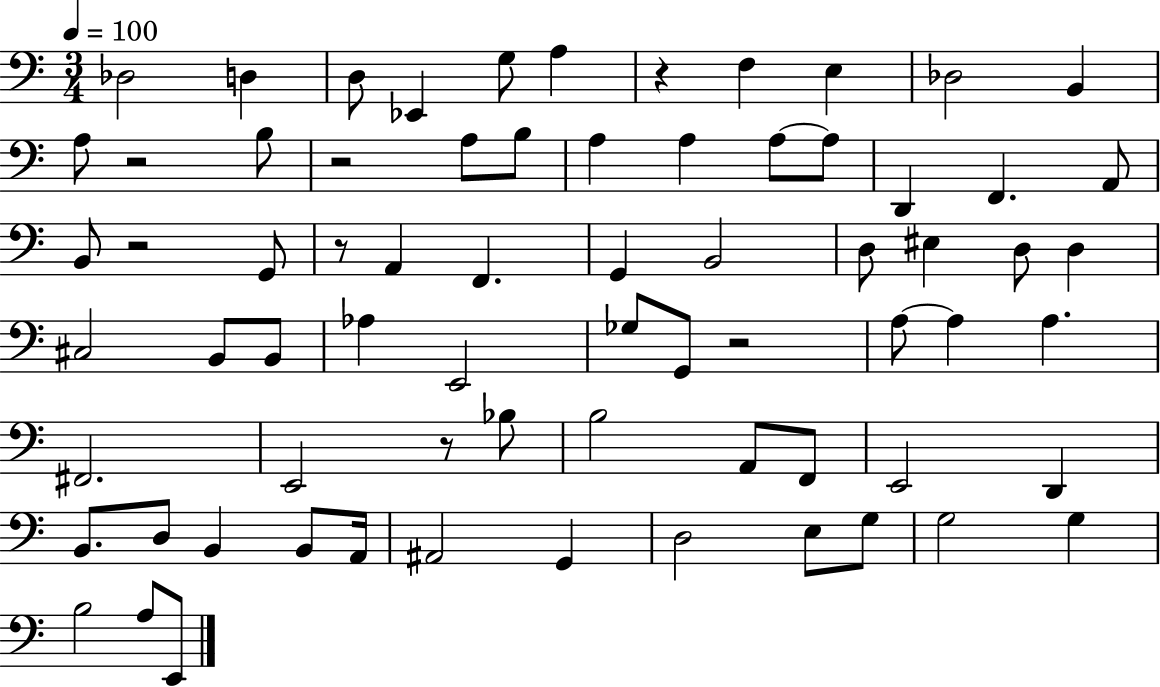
{
  \clef bass
  \numericTimeSignature
  \time 3/4
  \key c \major
  \tempo 4 = 100
  des2 d4 | d8 ees,4 g8 a4 | r4 f4 e4 | des2 b,4 | \break a8 r2 b8 | r2 a8 b8 | a4 a4 a8~ a8 | d,4 f,4. a,8 | \break b,8 r2 g,8 | r8 a,4 f,4. | g,4 b,2 | d8 eis4 d8 d4 | \break cis2 b,8 b,8 | aes4 e,2 | ges8 g,8 r2 | a8~ a4 a4. | \break fis,2. | e,2 r8 bes8 | b2 a,8 f,8 | e,2 d,4 | \break b,8. d8 b,4 b,8 a,16 | ais,2 g,4 | d2 e8 g8 | g2 g4 | \break b2 a8 e,8 | \bar "|."
}